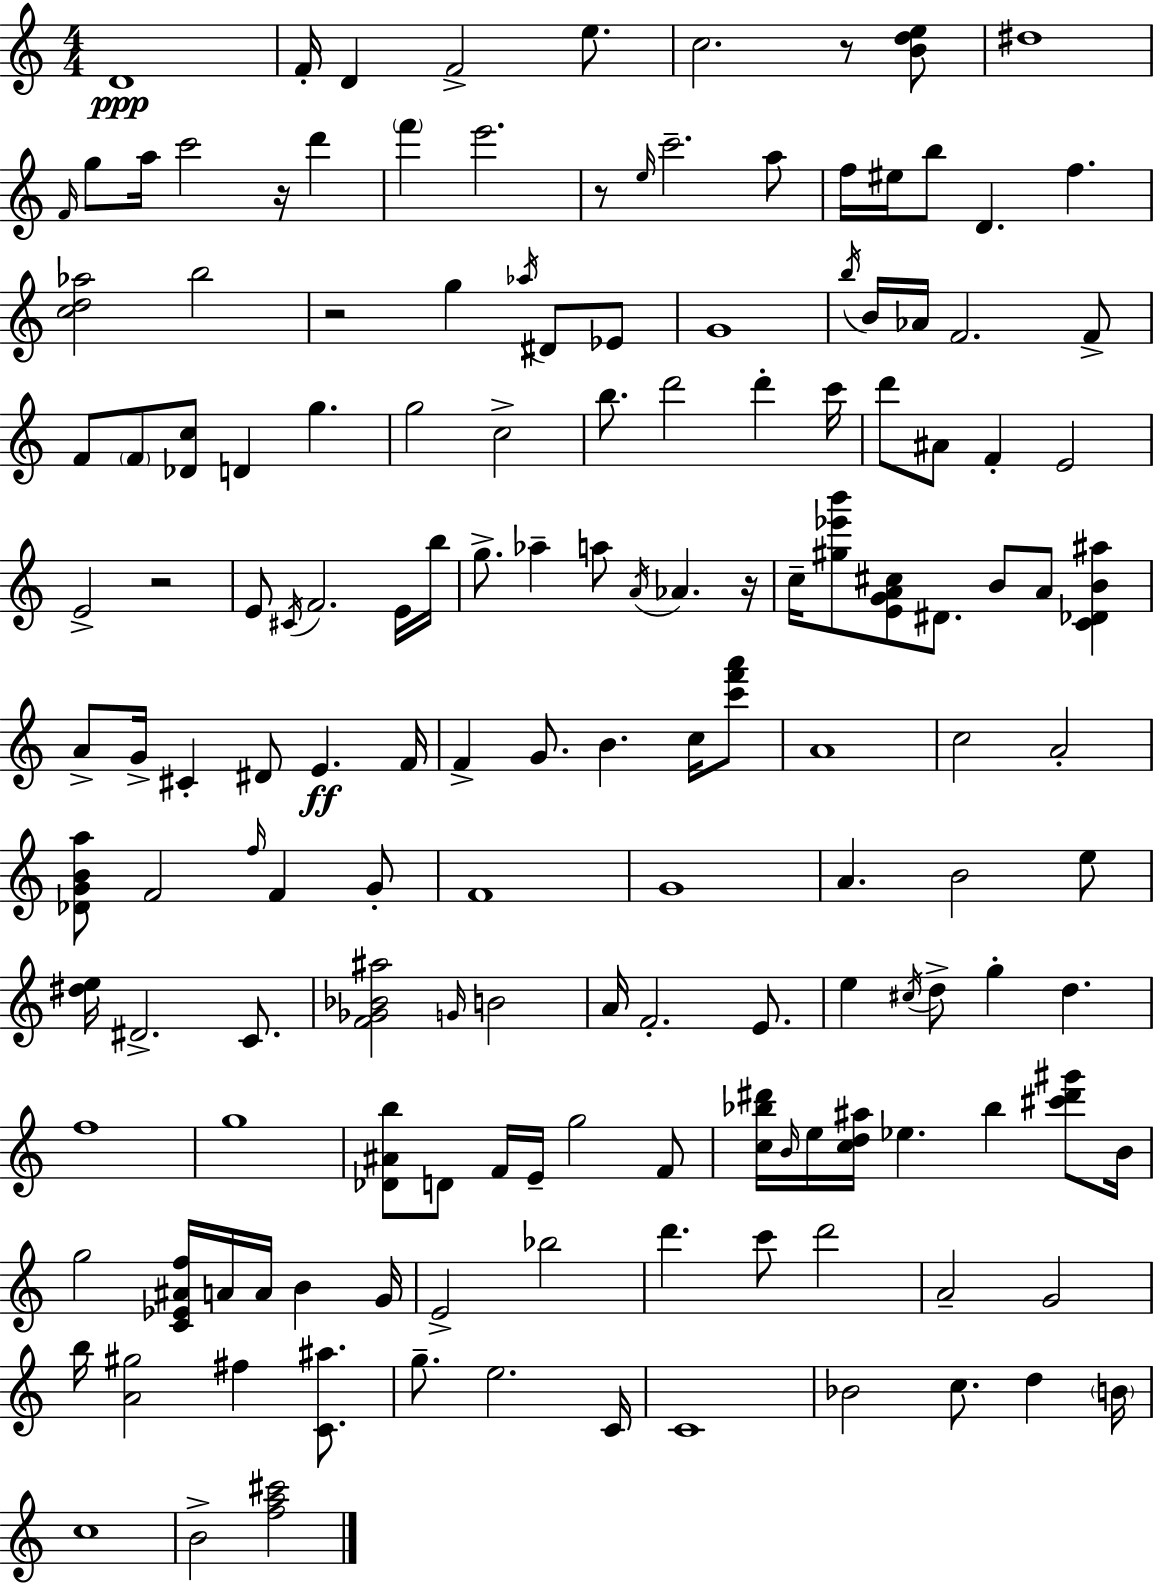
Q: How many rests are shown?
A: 6